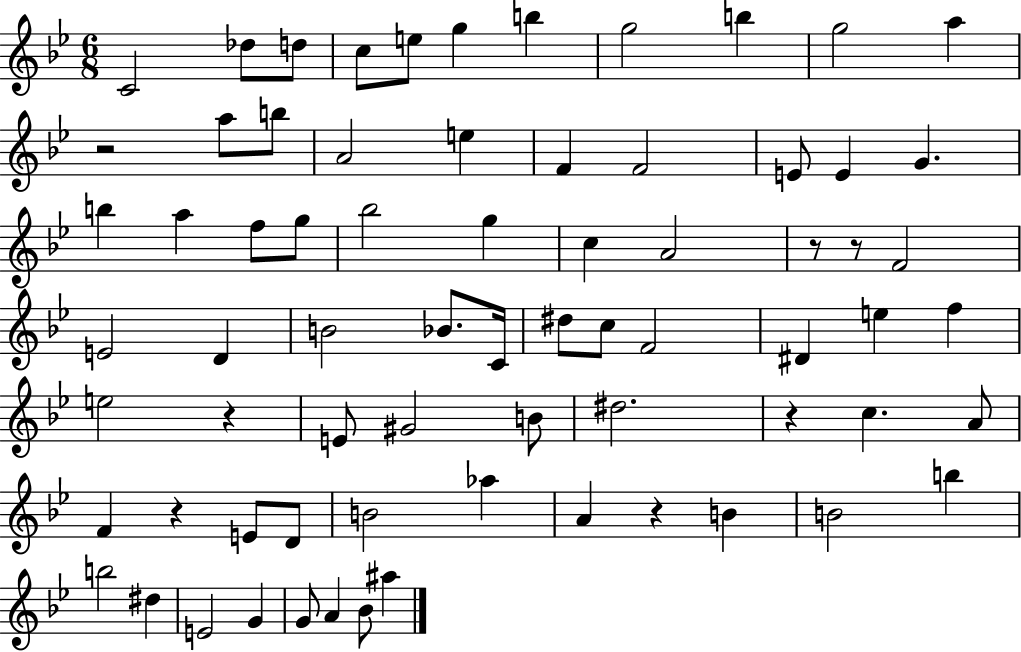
X:1
T:
M:6/8
L:1/8
K:Bb
C4 _d =d | c =e g2 =b2 | g4 =b2 | g4 a2 |
z4 a =b | A4 =e2 | F2 F4 | =E =E2 G3 |
=b2 a2 f g | b4 g2 | c2 A4 | z z F4 |
=E4 D2 | =B4 _B3/2 C/2 | ^d c F4 | ^D2 =e2 f2 |
=e4 z2 | =E ^G4 =B | ^d6 | z2 c3 A |
F2 z2 =E D | =B4 _a2 | A2 z2 =B2 | =B4 =b2 |
=b4 ^d2 | =E4 G2 | G A2 B ^a2 |]